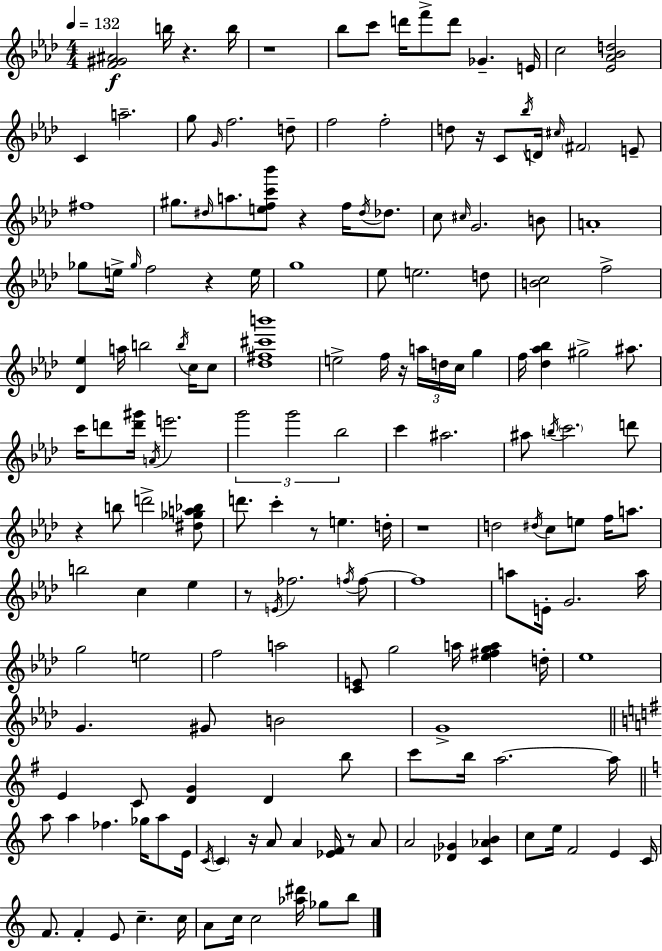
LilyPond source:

{
  \clef treble
  \numericTimeSignature
  \time 4/4
  \key f \minor
  \tempo 4 = 132
  <f' gis' ais'>2\f b''16 r4. b''16 | r1 | bes''8 c'''8 d'''16 f'''8-> d'''8 ges'4.-- e'16 | c''2 <ees' aes' bes' d''>2 | \break c'4 a''2.-- | g''8 \grace { g'16 } f''2. d''8-- | f''2 f''2-. | d''8 r16 c'8 \acciaccatura { bes''16 } d'16 \grace { cis''16 } \parenthesize fis'2 e'8-- | \break fis''1 | gis''8. \grace { dis''16 } a''8. <e'' f'' c''' bes'''>8 r4 f''16 \acciaccatura { dis''16 } des''8. | c''8 \grace { cis''16 } g'2. b'8 | a'1-. | \break ges''8 e''16-> \grace { ges''16 } f''2 r4 e''16 | g''1 | ees''8 e''2. d''8 | <b' c''>2 f''2-> | \break <des' ees''>4 a''16 b''2 \acciaccatura { b''16 } c''16 c''8 | <des'' fis'' cis''' b'''>1 | e''2-> f''16 r16 \tuplet 3/2 { a''16 d''16 c''16 } g''4 | f''16 <des'' aes'' bes''>4 gis''2-> ais''8. | \break c'''16 d'''8 <d''' gis'''>16 \acciaccatura { a'16 } e'''2. | \tuplet 3/2 { g'''2 g'''2 bes''2 } | c'''4 ais''2. | ais''8 \acciaccatura { b''16 } \parenthesize c'''2. d'''8 | \break r4 b''8 d'''2-> <dis'' ges'' a'' bes''>8 | d'''8. c'''4-. r8 e''4. d''16-. | r1 | d''2 \acciaccatura { dis''16 } c''8 e''8 f''16 a''8. | \break b''2 c''4 ees''4 | r8 \acciaccatura { e'16 } fes''2. \acciaccatura { f''16 } f''8~ | f''1 | a''8 e'16-. g'2. a''16 | \break g''2 e''2 | f''2 a''2 | <c' e'>8 g''2 a''16 <ees'' fis'' g'' a''>4 d''16-. | ees''1 | \break g'4. gis'8 b'2 | g'1-> | \bar "||" \break \key e \minor e'4 c'8 <d' g'>4 d'4 b''8 | c'''8 b''16 a''2.~ a''16 | \bar "||" \break \key c \major a''8 a''4 fes''4. ges''16 a''8 e'16 | \acciaccatura { c'16 } \parenthesize c'4 r16 a'8 a'4 <ees' f'>16 r8 a'8 | a'2 <des' ges'>4 <c' aes' b'>4 | c''8 e''16 f'2 e'4 c'16 | \break f'8. f'4-. e'8 c''4.-- c''16 | a'8 c''16 c''2 <aes'' dis'''>16 ges''8 b''8 | \bar "|."
}